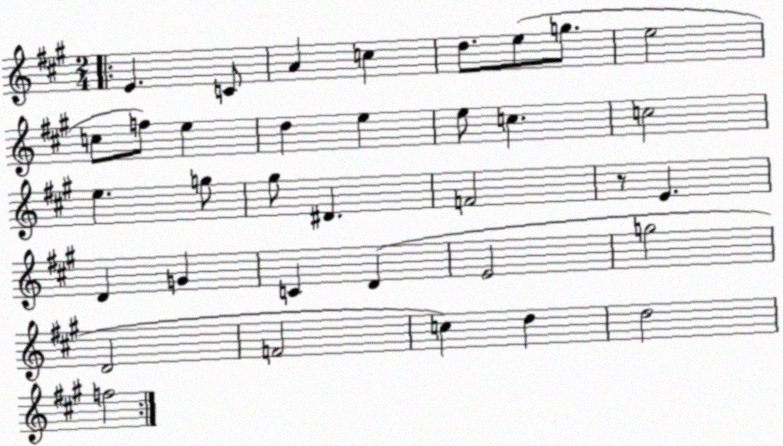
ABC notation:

X:1
T:
M:2/4
L:1/8
K:A
|: E3 =C | A2 =c2 | d3/2 (e =g3/2 | e4 |
=c =f) e2 | d2 e2 | e =c3 | =c4 |
e3 =g | g ^D3 | =F4 | z E3 |
D2 =G2 | =C2 (D2 | E4 | =g4 |
D4 | =F4 | =c2) d2 | d4 |
=f4 :|